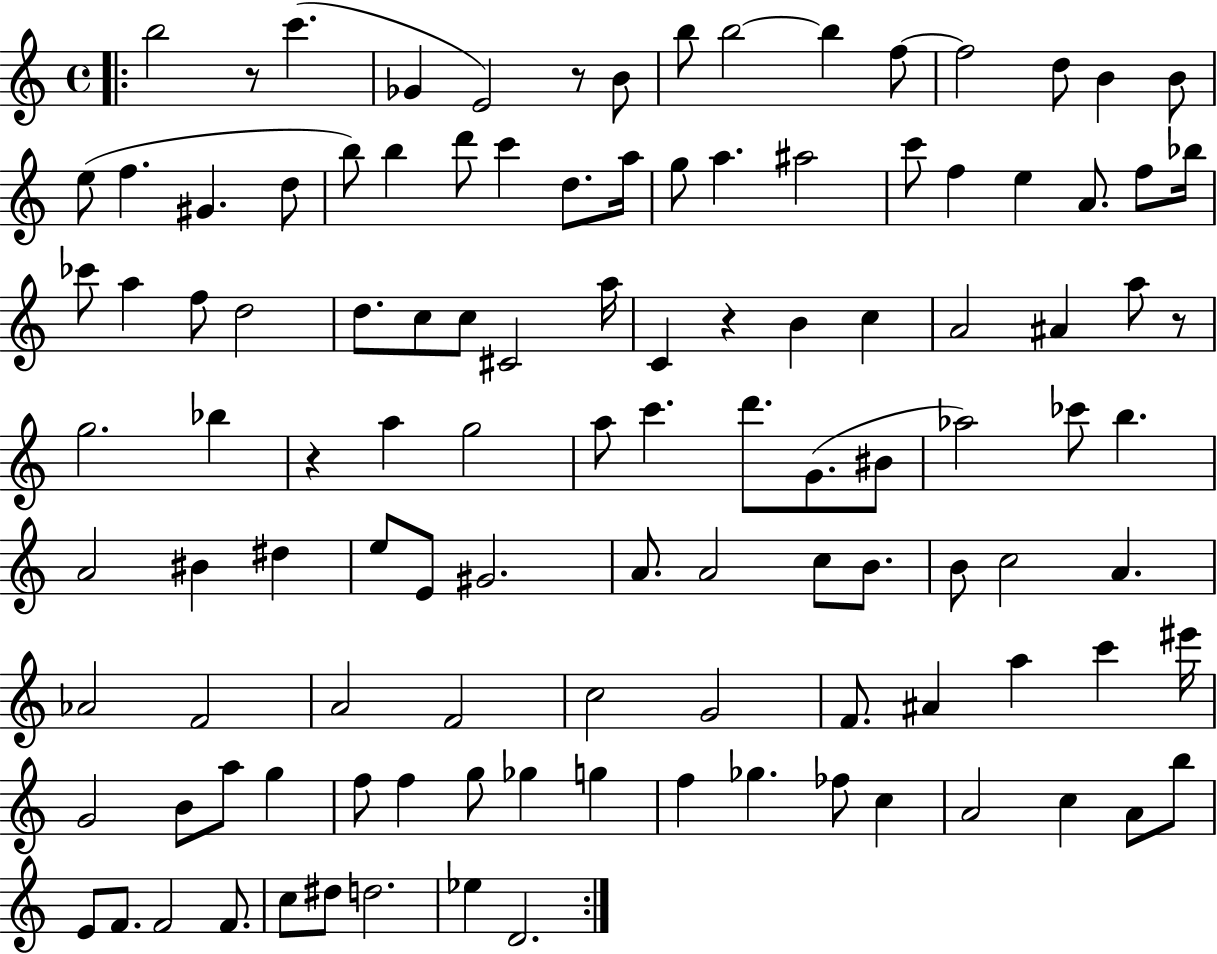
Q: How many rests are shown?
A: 5